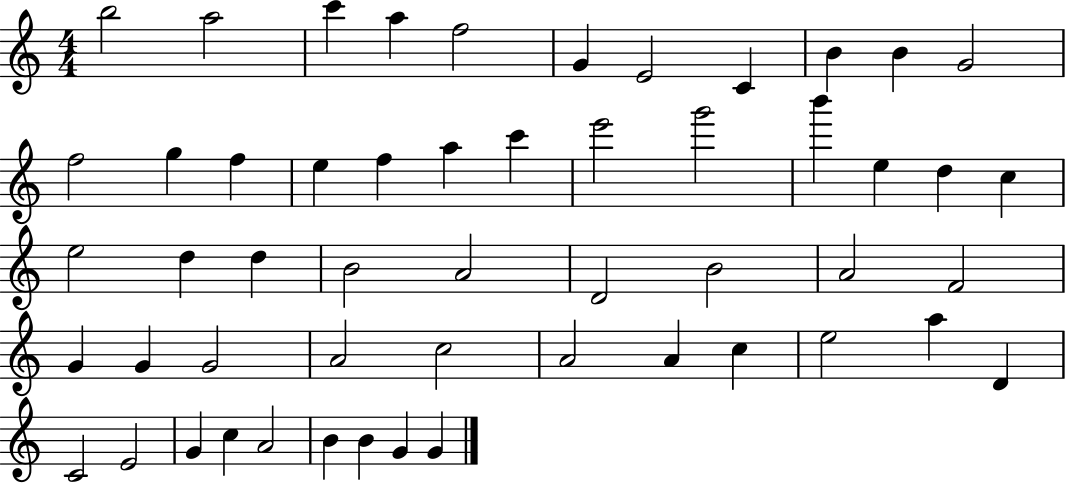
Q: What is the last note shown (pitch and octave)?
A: G4